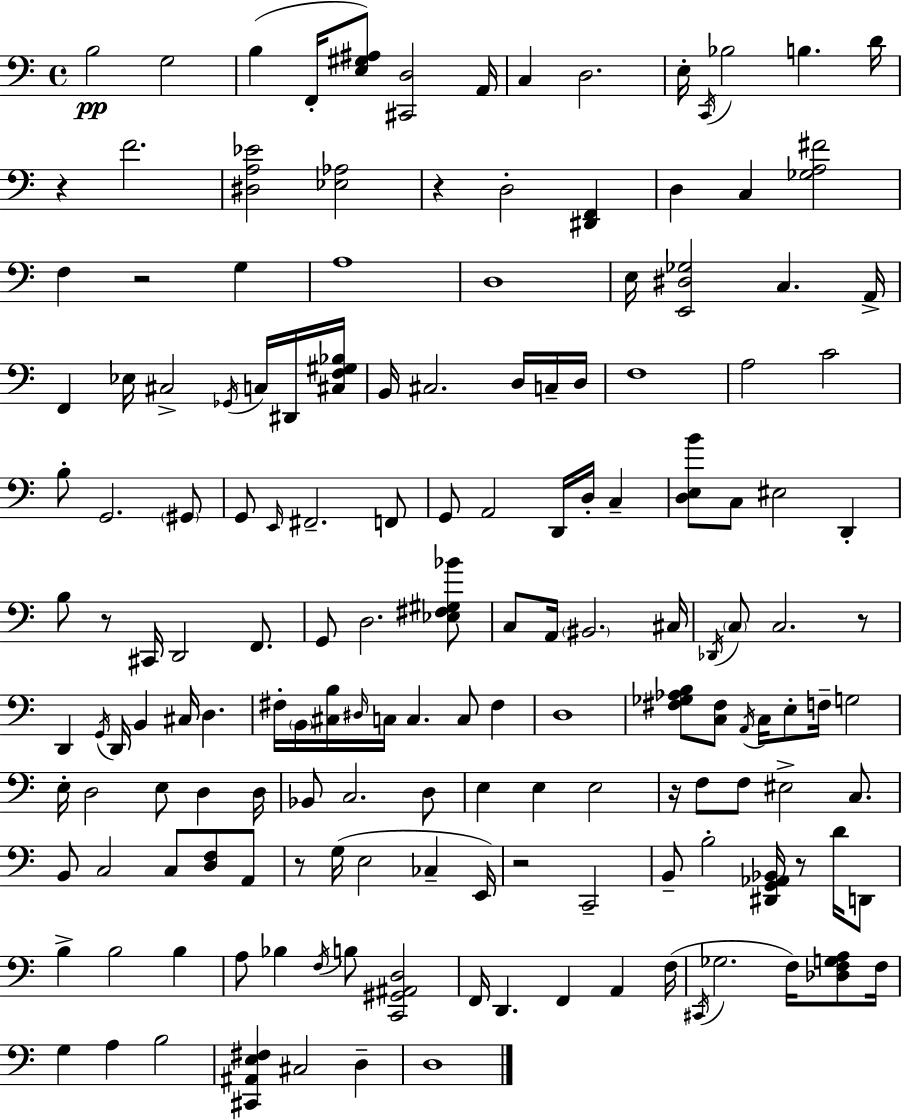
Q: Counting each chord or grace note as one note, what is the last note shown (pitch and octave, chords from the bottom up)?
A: D3